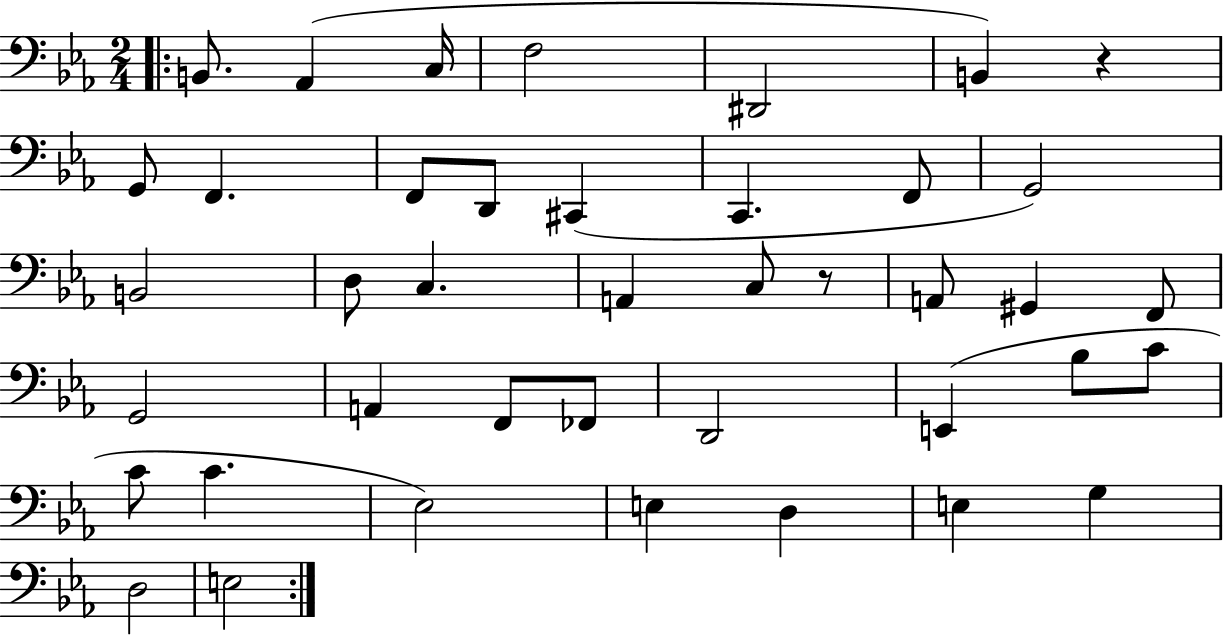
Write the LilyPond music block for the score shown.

{
  \clef bass
  \numericTimeSignature
  \time 2/4
  \key ees \major
  \repeat volta 2 { \bar ".|:" b,8. aes,4( c16 | f2 | dis,2 | b,4) r4 | \break g,8 f,4. | f,8 d,8 cis,4( | c,4. f,8 | g,2) | \break b,2 | d8 c4. | a,4 c8 r8 | a,8 gis,4 f,8 | \break g,2 | a,4 f,8 fes,8 | d,2 | e,4( bes8 c'8 | \break c'8 c'4. | ees2) | e4 d4 | e4 g4 | \break d2 | e2 | }
}